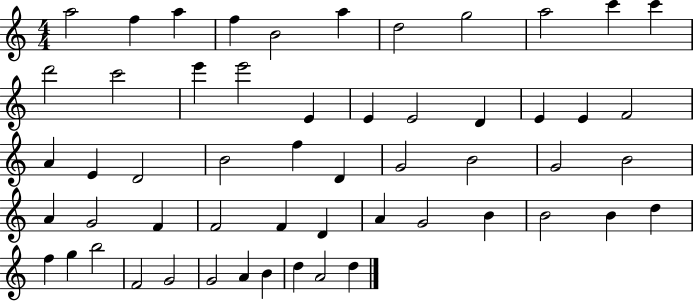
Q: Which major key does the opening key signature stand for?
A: C major